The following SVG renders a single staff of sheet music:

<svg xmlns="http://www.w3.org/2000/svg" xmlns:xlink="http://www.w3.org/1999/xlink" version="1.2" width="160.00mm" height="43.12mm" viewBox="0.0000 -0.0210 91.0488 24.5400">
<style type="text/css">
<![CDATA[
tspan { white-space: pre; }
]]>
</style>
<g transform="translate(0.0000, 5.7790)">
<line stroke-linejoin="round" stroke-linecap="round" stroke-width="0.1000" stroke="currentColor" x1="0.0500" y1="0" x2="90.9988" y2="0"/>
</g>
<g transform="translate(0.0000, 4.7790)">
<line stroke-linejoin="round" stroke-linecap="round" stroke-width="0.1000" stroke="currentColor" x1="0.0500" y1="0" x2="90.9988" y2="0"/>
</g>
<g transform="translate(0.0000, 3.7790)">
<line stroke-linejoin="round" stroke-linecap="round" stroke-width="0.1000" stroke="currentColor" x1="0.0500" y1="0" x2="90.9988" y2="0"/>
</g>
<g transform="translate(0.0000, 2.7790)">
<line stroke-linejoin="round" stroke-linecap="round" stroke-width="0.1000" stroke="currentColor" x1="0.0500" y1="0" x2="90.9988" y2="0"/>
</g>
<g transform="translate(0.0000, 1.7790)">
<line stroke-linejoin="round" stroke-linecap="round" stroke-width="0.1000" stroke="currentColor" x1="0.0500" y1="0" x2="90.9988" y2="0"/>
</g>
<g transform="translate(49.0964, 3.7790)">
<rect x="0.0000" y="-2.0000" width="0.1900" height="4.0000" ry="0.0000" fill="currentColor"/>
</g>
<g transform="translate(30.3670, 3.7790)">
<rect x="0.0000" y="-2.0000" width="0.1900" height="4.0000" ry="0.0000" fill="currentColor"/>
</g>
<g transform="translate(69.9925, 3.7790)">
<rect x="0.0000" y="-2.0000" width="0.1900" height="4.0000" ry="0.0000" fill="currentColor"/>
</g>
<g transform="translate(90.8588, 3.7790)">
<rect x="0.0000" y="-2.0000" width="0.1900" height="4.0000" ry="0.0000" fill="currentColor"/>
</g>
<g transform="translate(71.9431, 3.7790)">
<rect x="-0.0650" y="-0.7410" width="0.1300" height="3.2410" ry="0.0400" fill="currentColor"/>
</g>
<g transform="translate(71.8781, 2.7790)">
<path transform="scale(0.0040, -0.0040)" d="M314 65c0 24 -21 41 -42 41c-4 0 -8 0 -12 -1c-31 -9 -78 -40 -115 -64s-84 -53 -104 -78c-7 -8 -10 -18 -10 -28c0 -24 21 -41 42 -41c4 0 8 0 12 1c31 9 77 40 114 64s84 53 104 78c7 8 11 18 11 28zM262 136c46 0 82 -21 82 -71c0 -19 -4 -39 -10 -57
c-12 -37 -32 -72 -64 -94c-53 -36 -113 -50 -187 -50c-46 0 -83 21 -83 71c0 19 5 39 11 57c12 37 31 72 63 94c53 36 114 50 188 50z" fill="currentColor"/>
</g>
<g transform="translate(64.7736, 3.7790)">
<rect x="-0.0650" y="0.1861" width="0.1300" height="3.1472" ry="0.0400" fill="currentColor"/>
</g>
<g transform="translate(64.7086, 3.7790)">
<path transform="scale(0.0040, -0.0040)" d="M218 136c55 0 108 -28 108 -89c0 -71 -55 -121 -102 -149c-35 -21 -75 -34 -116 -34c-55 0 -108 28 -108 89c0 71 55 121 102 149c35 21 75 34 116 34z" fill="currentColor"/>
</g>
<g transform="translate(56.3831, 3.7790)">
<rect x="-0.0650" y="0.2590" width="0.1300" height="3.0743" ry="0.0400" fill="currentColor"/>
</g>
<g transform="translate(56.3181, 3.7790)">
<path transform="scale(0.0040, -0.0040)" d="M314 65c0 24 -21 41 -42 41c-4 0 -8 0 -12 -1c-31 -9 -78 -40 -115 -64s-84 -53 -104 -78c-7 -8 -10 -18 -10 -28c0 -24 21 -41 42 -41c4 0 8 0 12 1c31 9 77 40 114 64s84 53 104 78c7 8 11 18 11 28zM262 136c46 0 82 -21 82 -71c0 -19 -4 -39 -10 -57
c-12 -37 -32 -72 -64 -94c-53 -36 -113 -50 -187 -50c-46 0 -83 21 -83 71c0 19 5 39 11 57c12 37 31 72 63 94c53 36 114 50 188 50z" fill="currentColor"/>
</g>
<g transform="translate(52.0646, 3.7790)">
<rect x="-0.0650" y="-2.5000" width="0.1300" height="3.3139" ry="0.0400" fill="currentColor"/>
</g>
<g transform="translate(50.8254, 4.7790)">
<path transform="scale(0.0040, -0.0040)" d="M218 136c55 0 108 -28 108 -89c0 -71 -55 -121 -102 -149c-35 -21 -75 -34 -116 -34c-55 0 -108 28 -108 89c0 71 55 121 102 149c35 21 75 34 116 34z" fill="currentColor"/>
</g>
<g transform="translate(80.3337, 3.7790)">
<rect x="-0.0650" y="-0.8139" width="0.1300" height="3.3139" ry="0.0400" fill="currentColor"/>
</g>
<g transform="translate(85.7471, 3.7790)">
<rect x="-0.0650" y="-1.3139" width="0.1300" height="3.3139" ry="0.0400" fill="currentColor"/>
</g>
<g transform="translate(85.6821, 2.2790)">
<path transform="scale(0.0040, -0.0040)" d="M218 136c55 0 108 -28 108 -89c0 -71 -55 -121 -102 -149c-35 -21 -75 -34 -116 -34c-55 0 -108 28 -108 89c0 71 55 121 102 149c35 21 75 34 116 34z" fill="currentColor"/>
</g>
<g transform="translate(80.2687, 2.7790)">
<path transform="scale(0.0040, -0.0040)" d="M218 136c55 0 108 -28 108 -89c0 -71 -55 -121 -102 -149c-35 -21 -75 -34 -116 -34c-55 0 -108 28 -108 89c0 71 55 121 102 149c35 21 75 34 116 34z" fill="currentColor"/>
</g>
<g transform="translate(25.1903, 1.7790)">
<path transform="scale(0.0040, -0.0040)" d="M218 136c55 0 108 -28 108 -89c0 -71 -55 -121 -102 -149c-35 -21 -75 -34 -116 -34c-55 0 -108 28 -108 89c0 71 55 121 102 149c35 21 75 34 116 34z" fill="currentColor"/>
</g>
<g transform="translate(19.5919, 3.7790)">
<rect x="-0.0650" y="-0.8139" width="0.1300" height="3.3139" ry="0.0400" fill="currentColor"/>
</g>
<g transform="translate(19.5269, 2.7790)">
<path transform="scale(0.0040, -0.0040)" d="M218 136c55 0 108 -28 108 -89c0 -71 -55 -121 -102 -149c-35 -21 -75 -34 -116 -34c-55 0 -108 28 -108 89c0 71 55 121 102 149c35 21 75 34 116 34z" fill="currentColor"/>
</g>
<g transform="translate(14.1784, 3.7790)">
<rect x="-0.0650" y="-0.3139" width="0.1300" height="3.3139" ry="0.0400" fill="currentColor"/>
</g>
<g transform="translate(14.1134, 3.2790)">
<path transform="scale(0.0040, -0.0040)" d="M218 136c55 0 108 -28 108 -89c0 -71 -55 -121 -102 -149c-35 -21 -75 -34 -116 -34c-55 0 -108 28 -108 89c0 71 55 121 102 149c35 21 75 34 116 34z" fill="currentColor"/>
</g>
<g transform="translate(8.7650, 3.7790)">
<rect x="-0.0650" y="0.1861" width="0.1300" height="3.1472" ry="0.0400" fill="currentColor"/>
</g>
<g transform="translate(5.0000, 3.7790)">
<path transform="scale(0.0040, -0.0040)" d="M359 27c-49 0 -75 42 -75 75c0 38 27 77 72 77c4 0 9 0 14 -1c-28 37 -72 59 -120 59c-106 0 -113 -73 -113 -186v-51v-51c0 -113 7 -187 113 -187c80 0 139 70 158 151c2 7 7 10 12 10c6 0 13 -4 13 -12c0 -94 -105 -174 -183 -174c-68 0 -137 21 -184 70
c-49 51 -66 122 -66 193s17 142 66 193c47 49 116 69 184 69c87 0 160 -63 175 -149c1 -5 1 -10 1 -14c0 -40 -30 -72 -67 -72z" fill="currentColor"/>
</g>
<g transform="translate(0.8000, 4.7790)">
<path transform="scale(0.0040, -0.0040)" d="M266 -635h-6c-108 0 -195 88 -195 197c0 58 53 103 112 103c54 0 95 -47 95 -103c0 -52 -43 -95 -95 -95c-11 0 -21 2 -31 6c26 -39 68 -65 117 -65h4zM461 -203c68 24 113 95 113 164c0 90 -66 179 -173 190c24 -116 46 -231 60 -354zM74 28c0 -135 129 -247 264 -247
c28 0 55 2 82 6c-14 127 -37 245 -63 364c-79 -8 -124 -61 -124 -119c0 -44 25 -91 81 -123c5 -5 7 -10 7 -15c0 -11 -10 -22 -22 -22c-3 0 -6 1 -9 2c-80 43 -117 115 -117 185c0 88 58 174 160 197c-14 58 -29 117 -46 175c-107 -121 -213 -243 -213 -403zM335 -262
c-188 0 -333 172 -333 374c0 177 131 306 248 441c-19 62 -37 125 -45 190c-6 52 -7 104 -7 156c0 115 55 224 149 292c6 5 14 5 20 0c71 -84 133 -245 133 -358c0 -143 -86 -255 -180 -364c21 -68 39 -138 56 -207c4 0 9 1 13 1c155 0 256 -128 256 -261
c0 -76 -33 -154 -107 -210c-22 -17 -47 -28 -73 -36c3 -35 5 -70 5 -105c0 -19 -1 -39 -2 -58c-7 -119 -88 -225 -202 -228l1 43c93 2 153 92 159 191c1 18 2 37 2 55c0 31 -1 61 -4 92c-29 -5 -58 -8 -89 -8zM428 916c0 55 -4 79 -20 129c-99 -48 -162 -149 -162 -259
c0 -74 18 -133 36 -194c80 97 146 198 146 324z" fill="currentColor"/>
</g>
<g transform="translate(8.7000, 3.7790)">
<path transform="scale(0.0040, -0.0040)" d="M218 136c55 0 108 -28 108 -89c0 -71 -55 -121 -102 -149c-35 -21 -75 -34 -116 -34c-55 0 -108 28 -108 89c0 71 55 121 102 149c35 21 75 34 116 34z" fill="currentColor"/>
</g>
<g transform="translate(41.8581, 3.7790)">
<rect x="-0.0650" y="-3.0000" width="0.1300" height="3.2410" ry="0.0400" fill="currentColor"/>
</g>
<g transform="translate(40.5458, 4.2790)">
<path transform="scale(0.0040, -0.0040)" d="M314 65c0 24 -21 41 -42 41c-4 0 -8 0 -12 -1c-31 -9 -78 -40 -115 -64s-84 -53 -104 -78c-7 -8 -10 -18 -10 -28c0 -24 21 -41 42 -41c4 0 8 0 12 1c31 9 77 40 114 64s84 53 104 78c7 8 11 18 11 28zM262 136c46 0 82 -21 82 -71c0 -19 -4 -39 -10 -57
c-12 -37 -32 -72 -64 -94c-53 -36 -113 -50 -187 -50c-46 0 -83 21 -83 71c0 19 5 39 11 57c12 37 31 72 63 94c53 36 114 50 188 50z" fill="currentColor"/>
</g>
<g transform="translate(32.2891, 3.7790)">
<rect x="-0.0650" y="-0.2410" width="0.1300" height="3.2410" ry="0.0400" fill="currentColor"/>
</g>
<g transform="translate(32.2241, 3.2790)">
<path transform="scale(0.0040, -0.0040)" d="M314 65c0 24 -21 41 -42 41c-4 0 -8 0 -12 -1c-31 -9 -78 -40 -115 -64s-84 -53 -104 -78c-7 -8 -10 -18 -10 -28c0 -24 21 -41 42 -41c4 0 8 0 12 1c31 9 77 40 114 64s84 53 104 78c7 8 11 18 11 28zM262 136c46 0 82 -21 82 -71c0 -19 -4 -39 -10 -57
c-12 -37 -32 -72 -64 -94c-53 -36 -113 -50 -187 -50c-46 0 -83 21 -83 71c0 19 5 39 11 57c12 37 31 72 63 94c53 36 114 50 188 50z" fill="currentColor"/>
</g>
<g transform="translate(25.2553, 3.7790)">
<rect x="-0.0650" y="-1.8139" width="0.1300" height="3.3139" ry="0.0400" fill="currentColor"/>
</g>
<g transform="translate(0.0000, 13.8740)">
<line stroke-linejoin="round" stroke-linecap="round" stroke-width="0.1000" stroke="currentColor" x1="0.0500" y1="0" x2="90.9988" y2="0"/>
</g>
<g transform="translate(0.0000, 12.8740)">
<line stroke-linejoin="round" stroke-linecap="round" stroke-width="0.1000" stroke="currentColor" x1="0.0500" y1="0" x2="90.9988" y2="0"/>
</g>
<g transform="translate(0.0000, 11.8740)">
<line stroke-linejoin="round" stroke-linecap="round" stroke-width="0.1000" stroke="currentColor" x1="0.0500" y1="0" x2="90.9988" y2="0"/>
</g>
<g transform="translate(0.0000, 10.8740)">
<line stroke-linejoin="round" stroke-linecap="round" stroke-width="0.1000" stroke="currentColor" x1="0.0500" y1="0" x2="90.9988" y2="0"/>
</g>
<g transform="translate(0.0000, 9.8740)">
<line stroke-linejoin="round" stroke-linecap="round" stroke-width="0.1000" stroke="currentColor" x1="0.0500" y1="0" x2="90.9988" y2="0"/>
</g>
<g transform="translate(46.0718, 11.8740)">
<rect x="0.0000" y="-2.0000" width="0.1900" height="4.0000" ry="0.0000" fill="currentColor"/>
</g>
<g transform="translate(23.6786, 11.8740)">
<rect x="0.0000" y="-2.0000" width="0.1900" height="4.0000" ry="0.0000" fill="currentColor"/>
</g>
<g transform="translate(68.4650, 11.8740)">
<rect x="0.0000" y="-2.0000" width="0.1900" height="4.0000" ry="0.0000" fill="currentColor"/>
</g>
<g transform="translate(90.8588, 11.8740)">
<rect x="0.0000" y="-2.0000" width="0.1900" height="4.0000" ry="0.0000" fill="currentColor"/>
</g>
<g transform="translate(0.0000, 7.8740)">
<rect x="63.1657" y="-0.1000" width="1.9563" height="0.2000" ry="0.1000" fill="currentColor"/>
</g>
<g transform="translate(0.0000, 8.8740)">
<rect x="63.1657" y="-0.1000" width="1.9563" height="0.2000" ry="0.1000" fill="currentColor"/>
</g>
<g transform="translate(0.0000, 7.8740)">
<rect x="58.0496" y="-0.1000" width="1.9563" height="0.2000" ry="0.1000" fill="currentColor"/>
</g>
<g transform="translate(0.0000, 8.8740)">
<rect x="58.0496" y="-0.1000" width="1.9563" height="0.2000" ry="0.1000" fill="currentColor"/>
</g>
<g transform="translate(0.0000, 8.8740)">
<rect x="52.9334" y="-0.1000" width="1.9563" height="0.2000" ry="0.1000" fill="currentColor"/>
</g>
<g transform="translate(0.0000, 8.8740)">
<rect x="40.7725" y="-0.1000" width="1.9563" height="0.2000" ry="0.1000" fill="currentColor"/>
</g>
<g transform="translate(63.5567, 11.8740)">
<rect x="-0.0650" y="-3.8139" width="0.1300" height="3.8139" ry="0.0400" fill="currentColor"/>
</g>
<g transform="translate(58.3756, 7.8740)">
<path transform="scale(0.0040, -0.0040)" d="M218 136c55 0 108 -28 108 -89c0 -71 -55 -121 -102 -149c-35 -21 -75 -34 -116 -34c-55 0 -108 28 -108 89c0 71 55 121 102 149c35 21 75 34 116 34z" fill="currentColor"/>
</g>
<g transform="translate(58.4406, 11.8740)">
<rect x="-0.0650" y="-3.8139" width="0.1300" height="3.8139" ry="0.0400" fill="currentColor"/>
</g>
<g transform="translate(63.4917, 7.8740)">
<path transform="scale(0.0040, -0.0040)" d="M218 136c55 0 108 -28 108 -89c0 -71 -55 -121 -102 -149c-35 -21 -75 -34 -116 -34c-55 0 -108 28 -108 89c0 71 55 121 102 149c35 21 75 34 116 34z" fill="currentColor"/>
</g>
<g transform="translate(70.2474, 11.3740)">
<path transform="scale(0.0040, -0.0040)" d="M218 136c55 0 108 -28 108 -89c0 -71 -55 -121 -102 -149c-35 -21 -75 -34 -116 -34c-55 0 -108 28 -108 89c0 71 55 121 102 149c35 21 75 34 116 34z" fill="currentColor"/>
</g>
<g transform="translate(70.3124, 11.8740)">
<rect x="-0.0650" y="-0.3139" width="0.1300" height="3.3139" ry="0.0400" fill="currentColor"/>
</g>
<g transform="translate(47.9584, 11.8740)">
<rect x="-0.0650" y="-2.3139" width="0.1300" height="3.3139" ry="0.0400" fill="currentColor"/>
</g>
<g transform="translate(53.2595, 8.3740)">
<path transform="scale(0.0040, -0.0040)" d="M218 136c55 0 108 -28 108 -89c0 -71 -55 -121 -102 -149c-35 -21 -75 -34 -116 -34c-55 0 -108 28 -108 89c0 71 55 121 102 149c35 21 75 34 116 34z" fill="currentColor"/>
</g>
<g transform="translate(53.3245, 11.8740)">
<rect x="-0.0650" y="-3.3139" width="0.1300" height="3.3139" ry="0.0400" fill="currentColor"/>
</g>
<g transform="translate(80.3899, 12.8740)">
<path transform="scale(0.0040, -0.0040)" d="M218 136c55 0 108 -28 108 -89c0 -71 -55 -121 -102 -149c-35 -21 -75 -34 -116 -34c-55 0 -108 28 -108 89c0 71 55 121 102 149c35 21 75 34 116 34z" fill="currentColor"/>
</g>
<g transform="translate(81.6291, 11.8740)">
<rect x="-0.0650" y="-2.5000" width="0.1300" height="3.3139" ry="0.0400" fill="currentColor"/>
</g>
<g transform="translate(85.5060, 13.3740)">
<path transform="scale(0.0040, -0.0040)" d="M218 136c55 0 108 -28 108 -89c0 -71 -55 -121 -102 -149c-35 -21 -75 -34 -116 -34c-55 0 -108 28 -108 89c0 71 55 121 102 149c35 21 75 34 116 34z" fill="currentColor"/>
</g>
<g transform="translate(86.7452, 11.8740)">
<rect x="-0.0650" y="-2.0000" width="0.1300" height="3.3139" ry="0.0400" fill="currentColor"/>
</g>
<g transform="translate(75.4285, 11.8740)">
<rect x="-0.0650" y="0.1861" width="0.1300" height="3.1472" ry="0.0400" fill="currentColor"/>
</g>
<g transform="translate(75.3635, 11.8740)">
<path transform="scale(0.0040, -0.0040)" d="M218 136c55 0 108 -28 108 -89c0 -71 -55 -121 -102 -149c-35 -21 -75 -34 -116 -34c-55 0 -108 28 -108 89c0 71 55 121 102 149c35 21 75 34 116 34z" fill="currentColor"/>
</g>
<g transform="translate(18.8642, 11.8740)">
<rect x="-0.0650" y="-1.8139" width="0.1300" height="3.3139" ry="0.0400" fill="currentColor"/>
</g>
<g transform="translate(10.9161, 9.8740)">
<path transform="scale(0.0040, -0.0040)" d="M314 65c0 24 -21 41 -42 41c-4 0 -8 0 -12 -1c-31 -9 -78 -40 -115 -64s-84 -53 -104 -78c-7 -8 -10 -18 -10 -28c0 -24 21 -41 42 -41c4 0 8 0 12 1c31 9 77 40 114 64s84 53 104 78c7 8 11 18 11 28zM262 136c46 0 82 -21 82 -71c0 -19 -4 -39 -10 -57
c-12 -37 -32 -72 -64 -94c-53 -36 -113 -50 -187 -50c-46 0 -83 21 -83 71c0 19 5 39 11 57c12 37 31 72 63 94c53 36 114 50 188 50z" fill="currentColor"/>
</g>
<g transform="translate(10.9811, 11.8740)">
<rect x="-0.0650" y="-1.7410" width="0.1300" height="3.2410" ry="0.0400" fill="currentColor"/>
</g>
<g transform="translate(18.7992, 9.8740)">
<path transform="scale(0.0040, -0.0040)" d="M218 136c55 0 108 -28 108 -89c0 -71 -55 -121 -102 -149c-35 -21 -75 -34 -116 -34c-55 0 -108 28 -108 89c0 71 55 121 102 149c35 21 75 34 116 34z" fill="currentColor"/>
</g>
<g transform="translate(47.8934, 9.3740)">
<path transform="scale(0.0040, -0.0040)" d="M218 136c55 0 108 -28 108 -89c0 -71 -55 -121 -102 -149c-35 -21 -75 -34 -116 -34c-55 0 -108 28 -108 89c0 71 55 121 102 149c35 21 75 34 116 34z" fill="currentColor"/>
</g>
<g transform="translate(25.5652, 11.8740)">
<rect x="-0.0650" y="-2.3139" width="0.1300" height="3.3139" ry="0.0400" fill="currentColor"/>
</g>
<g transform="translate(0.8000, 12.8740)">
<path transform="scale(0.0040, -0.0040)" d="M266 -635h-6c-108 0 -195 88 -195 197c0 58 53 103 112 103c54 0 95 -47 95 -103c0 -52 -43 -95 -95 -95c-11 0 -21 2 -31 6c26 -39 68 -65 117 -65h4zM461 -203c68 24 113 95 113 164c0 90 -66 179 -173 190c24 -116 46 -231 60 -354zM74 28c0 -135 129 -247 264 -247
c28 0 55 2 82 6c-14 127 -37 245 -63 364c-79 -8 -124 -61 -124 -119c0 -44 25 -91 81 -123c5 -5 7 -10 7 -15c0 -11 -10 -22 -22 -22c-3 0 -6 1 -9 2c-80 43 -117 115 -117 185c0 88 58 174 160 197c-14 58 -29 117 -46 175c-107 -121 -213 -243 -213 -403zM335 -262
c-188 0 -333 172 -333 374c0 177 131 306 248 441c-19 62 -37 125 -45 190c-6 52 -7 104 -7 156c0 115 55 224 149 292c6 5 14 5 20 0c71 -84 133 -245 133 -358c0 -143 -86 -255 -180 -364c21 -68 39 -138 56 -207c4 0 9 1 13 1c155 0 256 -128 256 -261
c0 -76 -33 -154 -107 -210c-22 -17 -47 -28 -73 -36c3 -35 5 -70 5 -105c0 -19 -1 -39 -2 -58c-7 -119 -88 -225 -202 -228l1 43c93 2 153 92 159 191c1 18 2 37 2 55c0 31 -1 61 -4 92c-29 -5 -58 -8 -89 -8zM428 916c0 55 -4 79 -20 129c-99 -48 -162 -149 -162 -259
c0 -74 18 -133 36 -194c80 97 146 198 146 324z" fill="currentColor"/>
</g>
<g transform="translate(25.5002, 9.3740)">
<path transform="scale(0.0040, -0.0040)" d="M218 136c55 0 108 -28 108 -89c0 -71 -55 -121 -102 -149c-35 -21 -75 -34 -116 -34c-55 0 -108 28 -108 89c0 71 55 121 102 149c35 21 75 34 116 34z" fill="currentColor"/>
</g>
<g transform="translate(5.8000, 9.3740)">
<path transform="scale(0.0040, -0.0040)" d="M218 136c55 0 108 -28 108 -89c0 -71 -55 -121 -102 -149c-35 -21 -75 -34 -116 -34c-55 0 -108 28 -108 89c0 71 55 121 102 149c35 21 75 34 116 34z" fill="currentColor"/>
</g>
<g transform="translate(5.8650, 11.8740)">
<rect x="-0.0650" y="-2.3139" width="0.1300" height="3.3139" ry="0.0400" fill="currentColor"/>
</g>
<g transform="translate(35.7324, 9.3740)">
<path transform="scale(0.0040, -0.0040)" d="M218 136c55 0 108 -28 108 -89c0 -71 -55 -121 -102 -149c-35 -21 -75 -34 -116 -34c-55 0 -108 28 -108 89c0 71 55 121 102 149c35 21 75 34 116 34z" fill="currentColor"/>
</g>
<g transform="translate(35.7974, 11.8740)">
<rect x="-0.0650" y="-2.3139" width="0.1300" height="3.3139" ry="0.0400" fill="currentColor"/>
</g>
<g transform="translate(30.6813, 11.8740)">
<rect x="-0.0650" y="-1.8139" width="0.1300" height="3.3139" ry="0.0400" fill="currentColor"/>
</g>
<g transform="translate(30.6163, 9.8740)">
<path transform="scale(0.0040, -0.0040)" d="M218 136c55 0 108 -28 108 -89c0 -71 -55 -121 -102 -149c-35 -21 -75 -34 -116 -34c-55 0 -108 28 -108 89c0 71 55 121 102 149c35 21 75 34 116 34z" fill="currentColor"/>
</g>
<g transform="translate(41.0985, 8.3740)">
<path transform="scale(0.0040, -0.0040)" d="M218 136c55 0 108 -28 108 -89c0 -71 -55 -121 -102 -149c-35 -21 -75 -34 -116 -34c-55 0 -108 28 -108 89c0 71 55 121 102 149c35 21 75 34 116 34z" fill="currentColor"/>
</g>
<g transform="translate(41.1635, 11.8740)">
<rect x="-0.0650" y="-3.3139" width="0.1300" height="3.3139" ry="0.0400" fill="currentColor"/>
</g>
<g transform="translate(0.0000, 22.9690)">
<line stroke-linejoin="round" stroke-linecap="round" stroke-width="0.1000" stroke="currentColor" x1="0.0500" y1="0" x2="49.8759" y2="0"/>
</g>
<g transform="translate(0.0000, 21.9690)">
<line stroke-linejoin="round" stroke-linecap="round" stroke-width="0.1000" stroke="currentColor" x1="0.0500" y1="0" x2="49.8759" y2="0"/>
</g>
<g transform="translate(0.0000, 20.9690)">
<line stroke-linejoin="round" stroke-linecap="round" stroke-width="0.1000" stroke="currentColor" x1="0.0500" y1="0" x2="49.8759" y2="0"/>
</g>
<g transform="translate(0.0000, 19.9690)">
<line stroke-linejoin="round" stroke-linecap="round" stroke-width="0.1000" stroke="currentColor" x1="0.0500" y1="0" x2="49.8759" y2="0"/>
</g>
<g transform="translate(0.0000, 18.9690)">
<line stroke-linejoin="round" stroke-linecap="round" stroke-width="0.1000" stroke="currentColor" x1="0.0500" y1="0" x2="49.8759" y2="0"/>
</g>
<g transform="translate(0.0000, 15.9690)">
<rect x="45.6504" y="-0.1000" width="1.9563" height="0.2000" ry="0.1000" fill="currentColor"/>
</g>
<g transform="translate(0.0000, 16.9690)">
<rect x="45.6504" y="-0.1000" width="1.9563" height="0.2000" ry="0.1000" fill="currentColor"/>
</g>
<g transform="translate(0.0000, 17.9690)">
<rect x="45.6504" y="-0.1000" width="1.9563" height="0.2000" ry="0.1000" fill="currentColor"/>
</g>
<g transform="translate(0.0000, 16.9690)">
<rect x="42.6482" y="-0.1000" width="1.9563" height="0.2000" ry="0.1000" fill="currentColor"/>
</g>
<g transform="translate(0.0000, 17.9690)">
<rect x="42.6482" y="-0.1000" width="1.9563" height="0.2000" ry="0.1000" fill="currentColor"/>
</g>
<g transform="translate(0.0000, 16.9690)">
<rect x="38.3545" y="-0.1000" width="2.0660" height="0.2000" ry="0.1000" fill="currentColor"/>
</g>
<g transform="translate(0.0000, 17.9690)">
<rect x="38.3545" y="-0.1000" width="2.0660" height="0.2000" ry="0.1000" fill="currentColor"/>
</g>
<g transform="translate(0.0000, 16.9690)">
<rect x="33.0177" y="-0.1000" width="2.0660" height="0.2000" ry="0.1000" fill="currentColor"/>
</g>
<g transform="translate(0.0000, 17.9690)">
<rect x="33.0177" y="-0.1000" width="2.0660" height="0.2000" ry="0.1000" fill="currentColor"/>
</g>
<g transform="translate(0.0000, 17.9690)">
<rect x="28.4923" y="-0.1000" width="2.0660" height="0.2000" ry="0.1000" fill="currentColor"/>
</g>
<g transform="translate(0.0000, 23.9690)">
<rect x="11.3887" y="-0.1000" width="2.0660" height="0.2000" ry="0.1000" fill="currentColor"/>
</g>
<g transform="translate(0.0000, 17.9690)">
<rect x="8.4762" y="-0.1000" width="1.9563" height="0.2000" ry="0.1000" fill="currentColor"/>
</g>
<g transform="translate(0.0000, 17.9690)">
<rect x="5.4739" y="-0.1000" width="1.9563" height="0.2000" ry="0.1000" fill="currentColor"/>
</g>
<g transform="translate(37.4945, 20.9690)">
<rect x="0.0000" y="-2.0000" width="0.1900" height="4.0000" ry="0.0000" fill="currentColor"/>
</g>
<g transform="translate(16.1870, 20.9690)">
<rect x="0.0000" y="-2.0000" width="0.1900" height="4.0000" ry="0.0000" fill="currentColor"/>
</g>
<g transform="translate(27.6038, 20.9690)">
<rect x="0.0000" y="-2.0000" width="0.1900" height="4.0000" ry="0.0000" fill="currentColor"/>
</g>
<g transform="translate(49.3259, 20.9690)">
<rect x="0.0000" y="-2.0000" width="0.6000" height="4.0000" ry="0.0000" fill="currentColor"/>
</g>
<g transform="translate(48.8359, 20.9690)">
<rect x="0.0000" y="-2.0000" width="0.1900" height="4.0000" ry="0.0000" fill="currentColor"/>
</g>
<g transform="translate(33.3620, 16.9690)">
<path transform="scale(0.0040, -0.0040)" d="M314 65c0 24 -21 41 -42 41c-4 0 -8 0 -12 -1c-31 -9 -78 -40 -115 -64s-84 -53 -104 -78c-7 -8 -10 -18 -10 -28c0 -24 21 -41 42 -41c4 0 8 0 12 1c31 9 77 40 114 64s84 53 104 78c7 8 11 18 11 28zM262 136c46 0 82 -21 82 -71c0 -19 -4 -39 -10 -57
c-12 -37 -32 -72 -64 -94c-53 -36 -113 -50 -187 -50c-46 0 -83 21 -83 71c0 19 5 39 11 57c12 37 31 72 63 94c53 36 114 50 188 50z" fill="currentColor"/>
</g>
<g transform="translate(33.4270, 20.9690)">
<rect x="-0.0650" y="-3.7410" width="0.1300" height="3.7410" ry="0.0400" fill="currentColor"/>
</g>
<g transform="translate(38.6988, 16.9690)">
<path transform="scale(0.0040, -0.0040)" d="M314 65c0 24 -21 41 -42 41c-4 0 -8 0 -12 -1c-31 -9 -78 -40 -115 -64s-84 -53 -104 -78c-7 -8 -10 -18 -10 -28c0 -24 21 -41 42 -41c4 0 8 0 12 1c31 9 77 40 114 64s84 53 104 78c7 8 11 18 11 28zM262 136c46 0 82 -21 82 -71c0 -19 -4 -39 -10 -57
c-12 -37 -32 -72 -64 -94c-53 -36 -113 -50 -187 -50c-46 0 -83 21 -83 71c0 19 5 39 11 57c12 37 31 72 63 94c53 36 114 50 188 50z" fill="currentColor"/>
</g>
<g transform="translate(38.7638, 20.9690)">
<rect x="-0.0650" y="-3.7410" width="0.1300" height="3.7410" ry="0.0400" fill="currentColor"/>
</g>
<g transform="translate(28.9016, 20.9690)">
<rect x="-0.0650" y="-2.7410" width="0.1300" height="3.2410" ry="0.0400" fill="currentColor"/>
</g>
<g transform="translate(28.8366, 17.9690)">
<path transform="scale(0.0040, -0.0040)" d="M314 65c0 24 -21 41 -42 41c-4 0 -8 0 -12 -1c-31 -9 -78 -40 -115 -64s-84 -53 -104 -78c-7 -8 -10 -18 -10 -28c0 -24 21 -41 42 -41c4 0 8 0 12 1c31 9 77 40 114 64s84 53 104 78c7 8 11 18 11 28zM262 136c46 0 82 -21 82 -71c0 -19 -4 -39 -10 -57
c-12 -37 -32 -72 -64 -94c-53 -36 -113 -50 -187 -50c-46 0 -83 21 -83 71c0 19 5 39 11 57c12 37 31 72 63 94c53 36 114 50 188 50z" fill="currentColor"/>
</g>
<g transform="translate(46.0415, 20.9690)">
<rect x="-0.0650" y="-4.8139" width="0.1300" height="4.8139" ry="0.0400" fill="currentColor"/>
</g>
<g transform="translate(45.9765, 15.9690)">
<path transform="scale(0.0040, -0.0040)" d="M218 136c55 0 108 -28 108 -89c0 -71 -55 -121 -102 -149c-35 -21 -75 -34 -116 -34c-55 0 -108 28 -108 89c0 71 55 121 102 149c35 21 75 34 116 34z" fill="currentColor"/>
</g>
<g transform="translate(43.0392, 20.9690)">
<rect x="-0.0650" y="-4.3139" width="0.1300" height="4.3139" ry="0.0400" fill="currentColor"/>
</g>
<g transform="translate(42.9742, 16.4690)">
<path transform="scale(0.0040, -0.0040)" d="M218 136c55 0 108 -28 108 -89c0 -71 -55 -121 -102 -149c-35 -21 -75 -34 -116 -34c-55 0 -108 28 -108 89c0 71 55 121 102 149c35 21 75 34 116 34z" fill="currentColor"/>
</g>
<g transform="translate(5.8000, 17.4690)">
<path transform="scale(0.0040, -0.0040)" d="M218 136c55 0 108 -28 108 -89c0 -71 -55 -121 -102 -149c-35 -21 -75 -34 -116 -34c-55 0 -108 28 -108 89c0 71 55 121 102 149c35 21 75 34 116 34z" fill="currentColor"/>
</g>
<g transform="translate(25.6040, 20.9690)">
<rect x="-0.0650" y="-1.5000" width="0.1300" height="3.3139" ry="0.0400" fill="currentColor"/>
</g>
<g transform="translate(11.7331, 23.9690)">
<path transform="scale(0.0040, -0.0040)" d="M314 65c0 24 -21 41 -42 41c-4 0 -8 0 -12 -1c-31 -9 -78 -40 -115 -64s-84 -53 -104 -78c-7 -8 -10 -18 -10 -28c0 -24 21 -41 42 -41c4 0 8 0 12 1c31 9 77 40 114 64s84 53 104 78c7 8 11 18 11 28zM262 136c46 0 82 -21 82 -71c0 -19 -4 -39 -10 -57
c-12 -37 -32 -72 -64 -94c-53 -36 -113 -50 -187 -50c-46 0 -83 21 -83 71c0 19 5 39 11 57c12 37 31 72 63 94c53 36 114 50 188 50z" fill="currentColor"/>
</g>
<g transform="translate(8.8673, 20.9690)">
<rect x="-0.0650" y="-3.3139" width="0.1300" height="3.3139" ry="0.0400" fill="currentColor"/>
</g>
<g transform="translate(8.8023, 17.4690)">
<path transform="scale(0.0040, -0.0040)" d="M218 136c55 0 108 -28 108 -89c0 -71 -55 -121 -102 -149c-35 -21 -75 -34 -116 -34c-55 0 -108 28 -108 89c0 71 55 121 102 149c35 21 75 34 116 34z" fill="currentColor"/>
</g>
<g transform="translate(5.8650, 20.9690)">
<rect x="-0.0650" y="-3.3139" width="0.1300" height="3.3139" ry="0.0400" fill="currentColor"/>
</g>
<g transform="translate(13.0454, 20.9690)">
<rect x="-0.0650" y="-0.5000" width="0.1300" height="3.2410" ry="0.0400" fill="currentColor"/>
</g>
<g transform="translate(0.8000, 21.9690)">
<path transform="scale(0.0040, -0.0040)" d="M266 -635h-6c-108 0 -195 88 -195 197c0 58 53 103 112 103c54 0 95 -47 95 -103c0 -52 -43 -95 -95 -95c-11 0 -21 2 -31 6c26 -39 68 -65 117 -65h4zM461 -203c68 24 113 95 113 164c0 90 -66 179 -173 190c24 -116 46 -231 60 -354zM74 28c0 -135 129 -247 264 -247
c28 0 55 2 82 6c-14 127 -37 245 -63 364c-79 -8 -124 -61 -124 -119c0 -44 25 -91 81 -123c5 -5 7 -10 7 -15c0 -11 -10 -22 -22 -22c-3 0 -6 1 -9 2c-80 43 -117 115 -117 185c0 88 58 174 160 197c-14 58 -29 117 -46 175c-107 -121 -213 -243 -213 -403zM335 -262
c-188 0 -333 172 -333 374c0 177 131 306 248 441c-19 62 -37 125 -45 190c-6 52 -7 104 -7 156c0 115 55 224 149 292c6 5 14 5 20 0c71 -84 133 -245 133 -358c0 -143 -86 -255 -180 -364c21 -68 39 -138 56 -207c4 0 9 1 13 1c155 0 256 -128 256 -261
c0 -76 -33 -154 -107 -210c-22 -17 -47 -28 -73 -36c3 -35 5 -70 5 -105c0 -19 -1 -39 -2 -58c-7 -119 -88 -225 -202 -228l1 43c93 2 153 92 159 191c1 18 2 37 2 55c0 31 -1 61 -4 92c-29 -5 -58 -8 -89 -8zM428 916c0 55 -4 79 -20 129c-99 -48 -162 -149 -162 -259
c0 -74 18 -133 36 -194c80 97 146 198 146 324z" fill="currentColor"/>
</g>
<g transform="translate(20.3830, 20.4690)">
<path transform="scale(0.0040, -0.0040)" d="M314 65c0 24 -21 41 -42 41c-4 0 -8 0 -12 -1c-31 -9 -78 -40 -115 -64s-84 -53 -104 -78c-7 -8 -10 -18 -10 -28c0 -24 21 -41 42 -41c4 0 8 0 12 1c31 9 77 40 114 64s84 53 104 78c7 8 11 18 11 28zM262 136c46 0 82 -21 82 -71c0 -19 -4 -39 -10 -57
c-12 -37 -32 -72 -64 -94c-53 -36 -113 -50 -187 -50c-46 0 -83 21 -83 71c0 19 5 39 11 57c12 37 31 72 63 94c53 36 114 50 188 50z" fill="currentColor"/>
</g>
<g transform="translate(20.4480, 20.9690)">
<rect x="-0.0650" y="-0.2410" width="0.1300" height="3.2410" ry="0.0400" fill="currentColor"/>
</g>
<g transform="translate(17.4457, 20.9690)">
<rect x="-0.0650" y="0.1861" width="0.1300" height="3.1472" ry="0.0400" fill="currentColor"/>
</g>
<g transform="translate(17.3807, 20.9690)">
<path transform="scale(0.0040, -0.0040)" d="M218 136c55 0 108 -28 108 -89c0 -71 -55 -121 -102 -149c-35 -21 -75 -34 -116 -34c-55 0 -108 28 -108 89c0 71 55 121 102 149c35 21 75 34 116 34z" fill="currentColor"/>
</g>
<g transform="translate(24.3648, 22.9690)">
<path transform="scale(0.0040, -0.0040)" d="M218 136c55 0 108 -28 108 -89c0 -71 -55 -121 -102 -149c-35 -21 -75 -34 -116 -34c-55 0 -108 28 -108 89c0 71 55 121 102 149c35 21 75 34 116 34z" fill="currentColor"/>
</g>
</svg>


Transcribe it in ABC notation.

X:1
T:
M:C
L:1/8
K:C
B2 c2 d2 f2 | c4 A4 | G2 B4 B2 | d4 d2 e2 |
g2 f4 f2 | g2 f2 g2 b2 | g2 b2 c'2 c'2 | c2 B2 G2 F2 |
b2 b2 C4 | B2 c4 E2 | a4 c'4 | c'4 d'2 e'2 |]